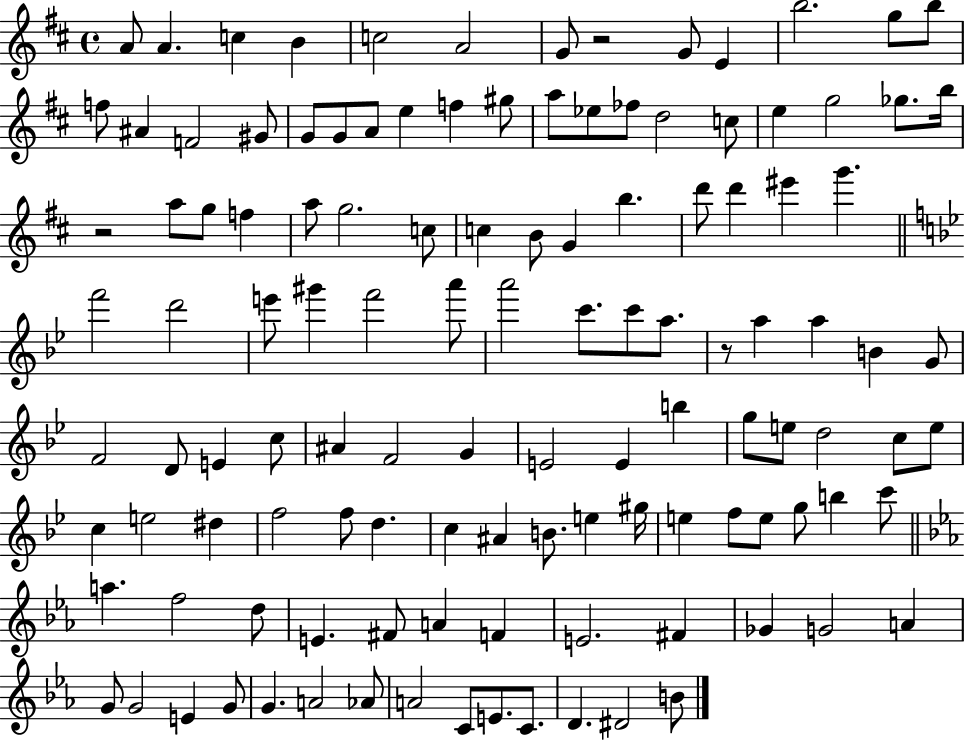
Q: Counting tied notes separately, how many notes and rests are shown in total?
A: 120